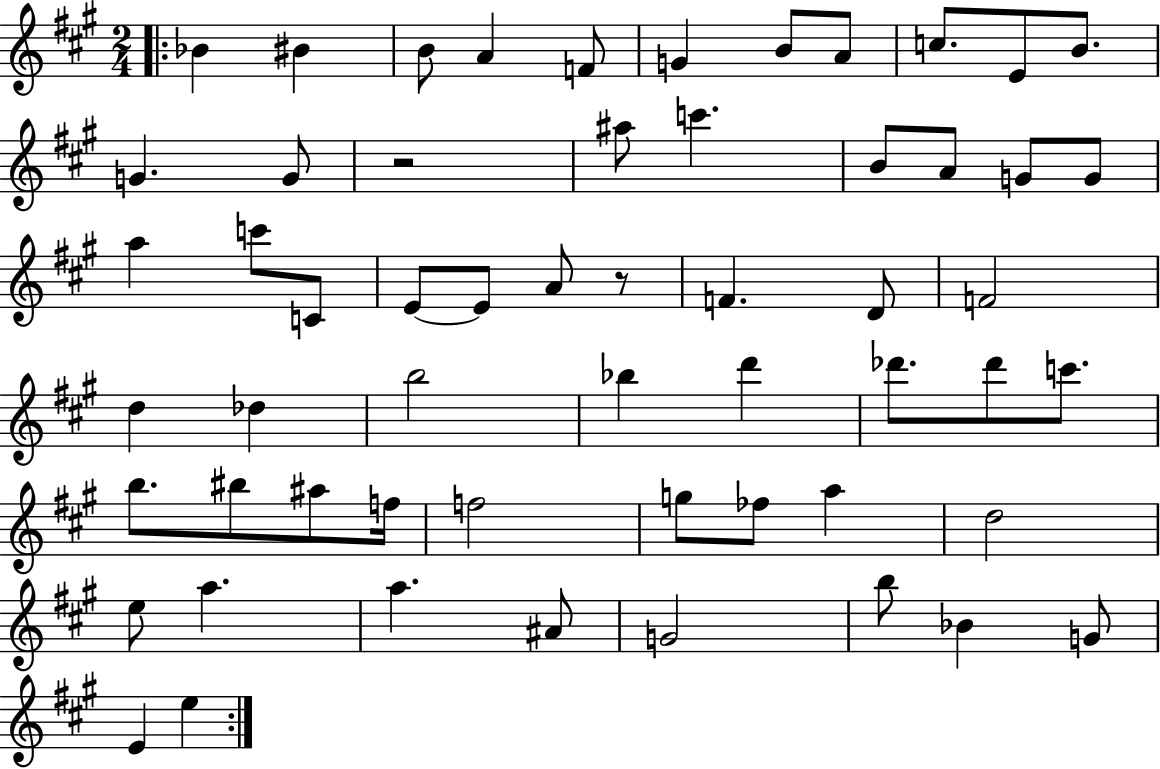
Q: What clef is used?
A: treble